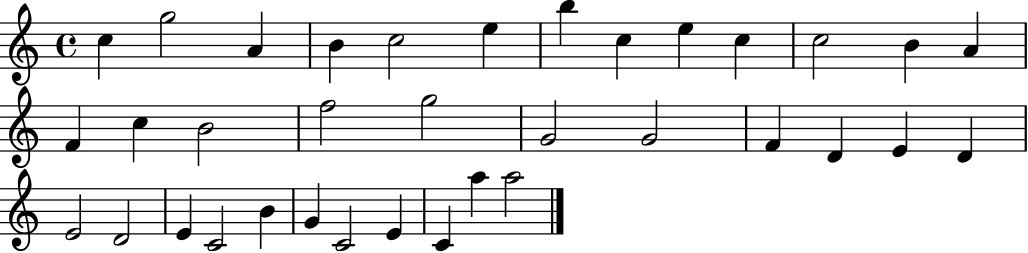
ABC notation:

X:1
T:
M:C
L:1/8
K:C
c2 g4 A2 | B2 c4 e2 | b2 c2 e2 c2 | c4 B2 A2 |
F2 c2 B4 | f4 g4 | G4 G4 | F2 D2 E2 D2 |
E4 D4 | E2 C4 B2 | G2 C4 E2 | C2 a2 a4 |]